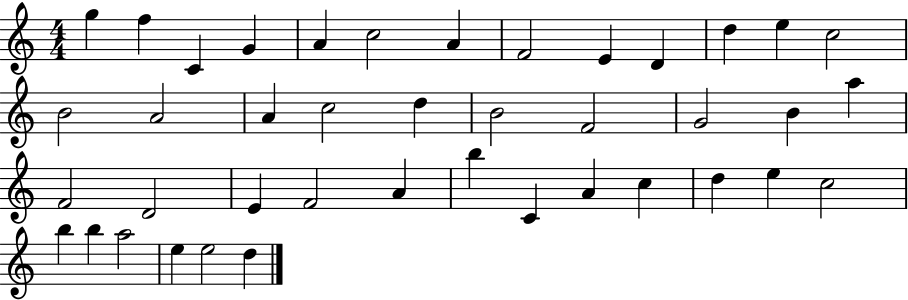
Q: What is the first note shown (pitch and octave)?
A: G5